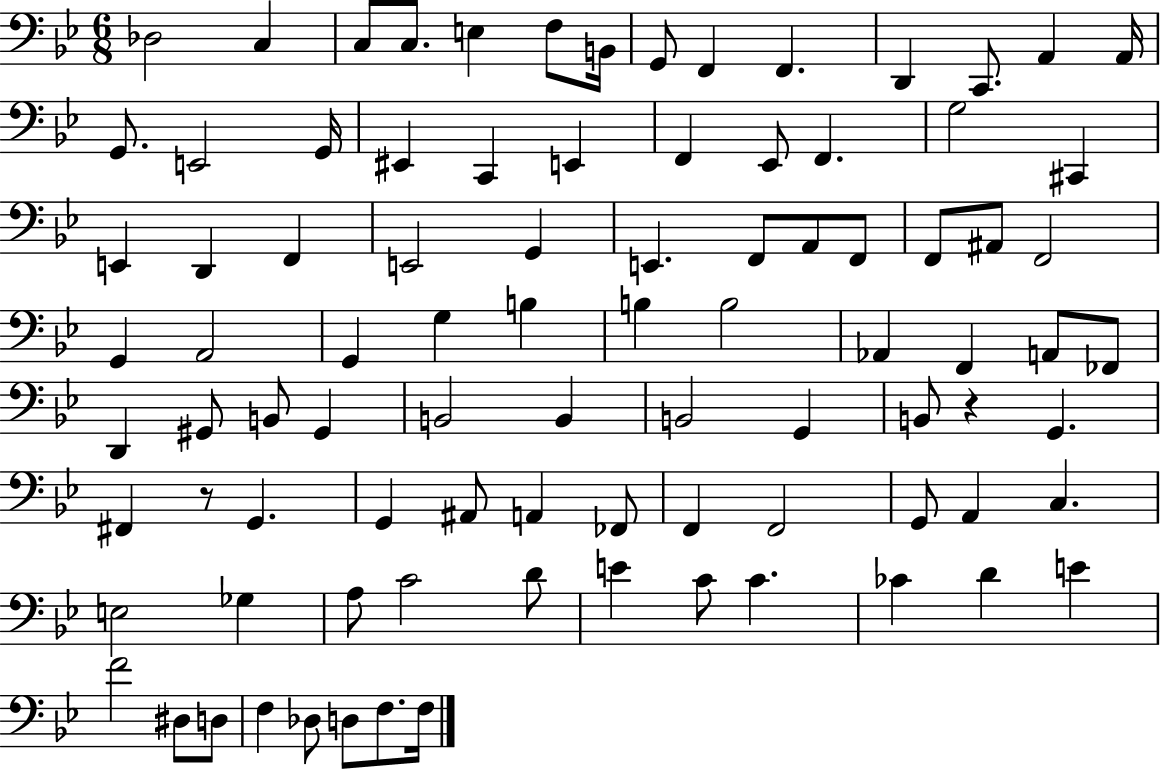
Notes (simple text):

Db3/h C3/q C3/e C3/e. E3/q F3/e B2/s G2/e F2/q F2/q. D2/q C2/e. A2/q A2/s G2/e. E2/h G2/s E#2/q C2/q E2/q F2/q Eb2/e F2/q. G3/h C#2/q E2/q D2/q F2/q E2/h G2/q E2/q. F2/e A2/e F2/e F2/e A#2/e F2/h G2/q A2/h G2/q G3/q B3/q B3/q B3/h Ab2/q F2/q A2/e Fb2/e D2/q G#2/e B2/e G#2/q B2/h B2/q B2/h G2/q B2/e R/q G2/q. F#2/q R/e G2/q. G2/q A#2/e A2/q Fb2/e F2/q F2/h G2/e A2/q C3/q. E3/h Gb3/q A3/e C4/h D4/e E4/q C4/e C4/q. Cb4/q D4/q E4/q F4/h D#3/e D3/e F3/q Db3/e D3/e F3/e. F3/s